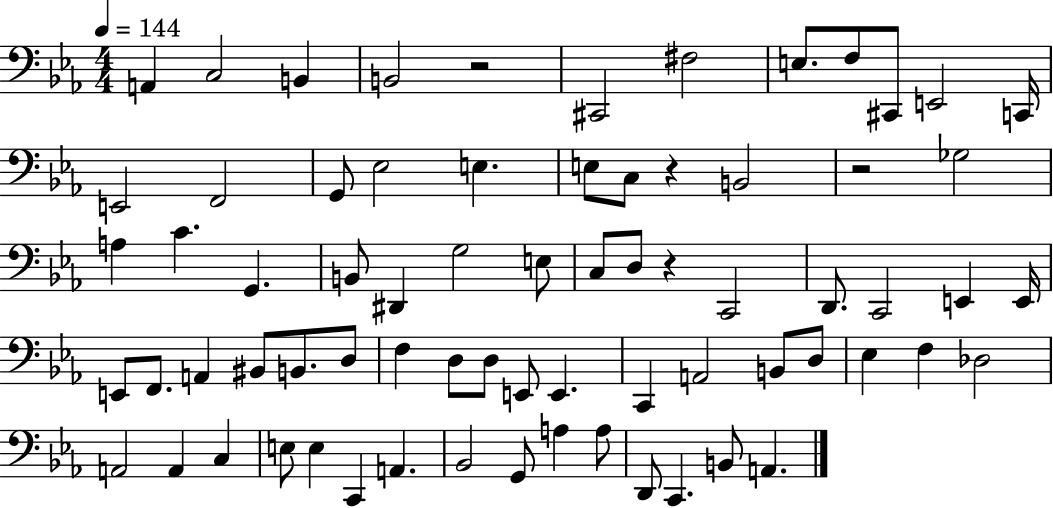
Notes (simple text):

A2/q C3/h B2/q B2/h R/h C#2/h F#3/h E3/e. F3/e C#2/e E2/h C2/s E2/h F2/h G2/e Eb3/h E3/q. E3/e C3/e R/q B2/h R/h Gb3/h A3/q C4/q. G2/q. B2/e D#2/q G3/h E3/e C3/e D3/e R/q C2/h D2/e. C2/h E2/q E2/s E2/e F2/e. A2/q B#2/e B2/e. D3/e F3/q D3/e D3/e E2/e E2/q. C2/q A2/h B2/e D3/e Eb3/q F3/q Db3/h A2/h A2/q C3/q E3/e E3/q C2/q A2/q. Bb2/h G2/e A3/q A3/e D2/e C2/q. B2/e A2/q.